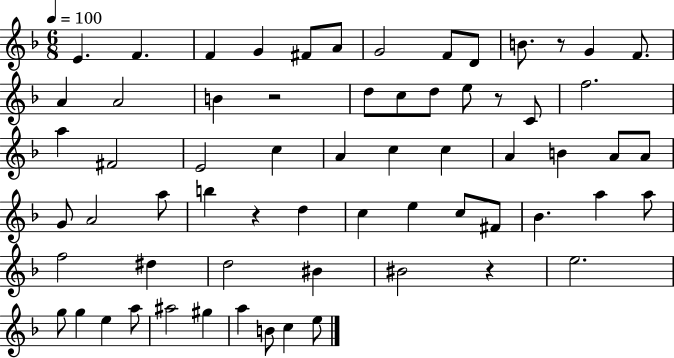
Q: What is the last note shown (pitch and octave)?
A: E5